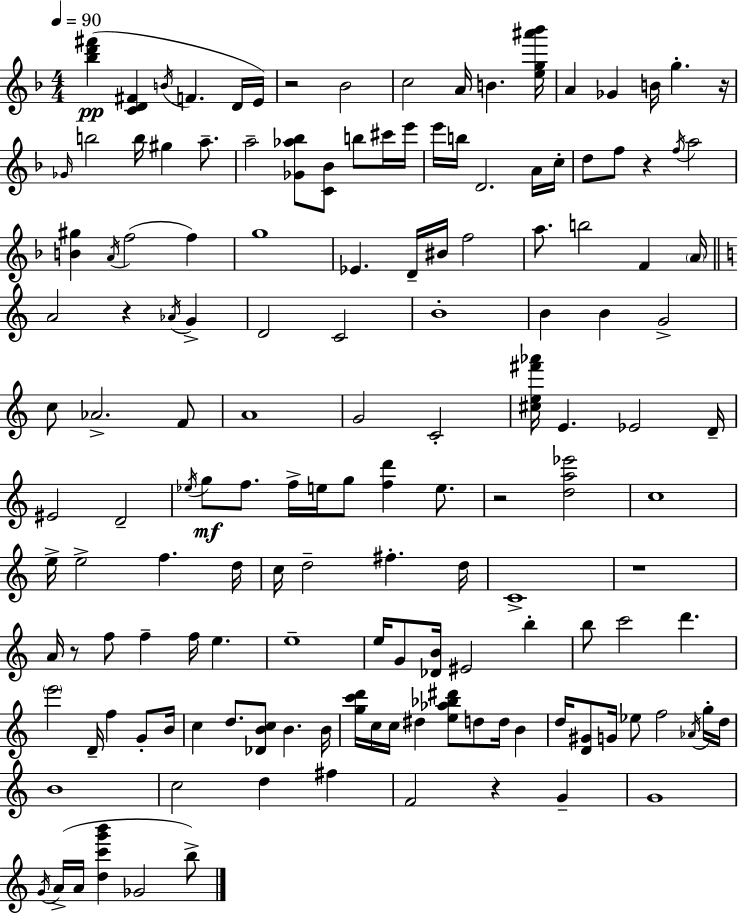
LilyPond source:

{
  \clef treble
  \numericTimeSignature
  \time 4/4
  \key d \minor
  \tempo 4 = 90
  <bes'' d''' fis'''>4(\pp <c' d' fis'>4 \acciaccatura { b'16 } f'4. d'16 e'16) | r2 bes'2 | c''2 a'16 b'4. <e'' g'' ais''' bes'''>16 | a'4 ges'4 b'16 g''4.-. r16 | \break \grace { ges'16 } b''2 b''16 gis''4 a''8.-- | a''2-- <ges' aes'' bes''>8 <c' bes'>8 b''8 cis'''16 e'''16 | e'''16 b''16 d'2. a'16 c''16-. | d''8 f''8 r4 \acciaccatura { f''16 } a''2 | \break <b' gis''>4 \acciaccatura { a'16 }( f''2 f''4) | g''1 | ees'4. d'16-- bis'16 f''2 | a''8. b''2 f'4 \parenthesize a'16 | \break \bar "||" \break \key a \minor a'2 r4 \acciaccatura { aes'16 } g'4-> | d'2 c'2 | b'1-. | b'4 b'4 g'2-> | \break c''8 aes'2.-> f'8 | a'1 | g'2 c'2-. | <cis'' e'' fis''' aes'''>16 e'4. ees'2 d'16-- | \break eis'2 d'2-- | \acciaccatura { ees''16 } g''8\mf f''8. f''16-> e''16 g''8 <f'' d'''>4 e''8. | r2 <d'' a'' ees'''>2 | c''1 | \break e''16-> e''2-> f''4. d''16 | c''16 d''2-- fis''4.-. d''16 | c'1-> | r1 | \break a'16 r8 f''8 f''4-- f''16 e''4. | e''1-- | e''16 g'8 <des' b'>16 eis'2 b''4-. | b''8 c'''2 d'''4. | \break \parenthesize e'''2 d'16-- f''4 g'8-. b'16 | c''4 d''8. <des' b' c''>8 b'4. b'16 | <g'' c''' d'''>16 c''16 c''16 dis''4 <e'' aes'' bes'' dis'''>8 d''8 d''16 b'4 | d''16 <d' gis'>8 g'16 ees''8 f''2 \acciaccatura { aes'16 } g''16-. d''16 | \break b'1 | c''2 d''4 fis''4 | f'2 r4 g'4-- | g'1 | \break \acciaccatura { g'16 }( a'16-> a'16 <d'' c''' g''' b'''>4 ges'2 b''8->) | \bar "|."
}